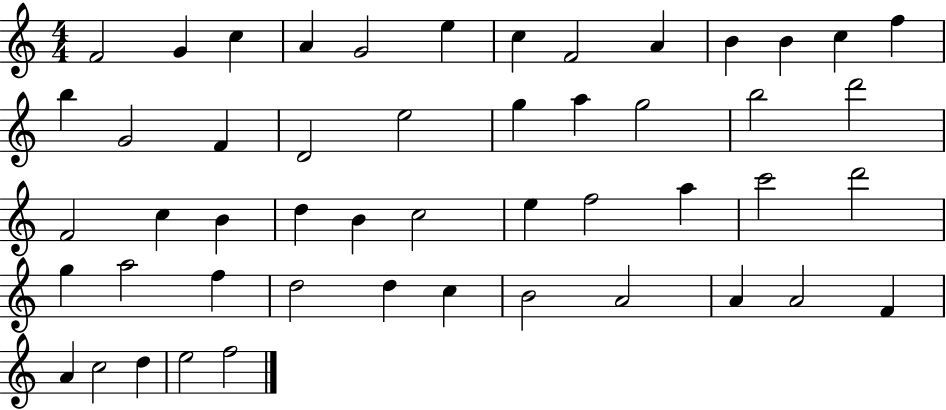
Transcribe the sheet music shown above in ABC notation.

X:1
T:
M:4/4
L:1/8
K:C
F4 G2 c2 | A2 G4 e2 | c2 F4 A2 | B2 B2 c2 f2 |
b2 G4 F2 | D4 e4 | g2 a2 g4 | b4 d'4 |
F4 c2 B2 | d2 B2 c4 | e2 f4 a2 | c'4 d'4 |
g2 a4 f2 | d4 d2 c2 | B4 A4 | A2 A4 F2 |
A2 c4 d2 | e4 f4 |]